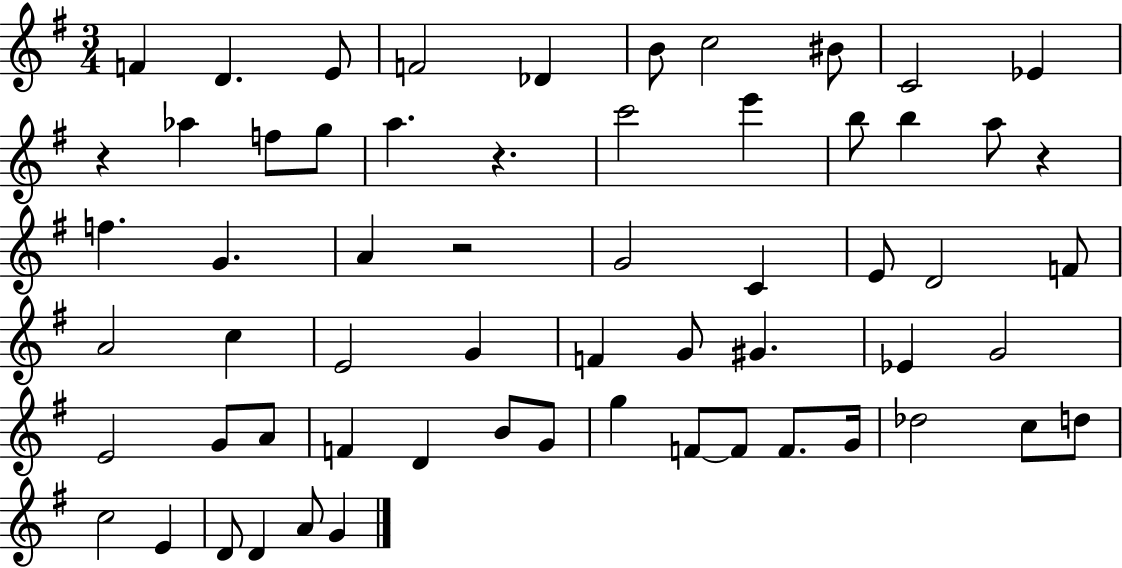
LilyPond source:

{
  \clef treble
  \numericTimeSignature
  \time 3/4
  \key g \major
  f'4 d'4. e'8 | f'2 des'4 | b'8 c''2 bis'8 | c'2 ees'4 | \break r4 aes''4 f''8 g''8 | a''4. r4. | c'''2 e'''4 | b''8 b''4 a''8 r4 | \break f''4. g'4. | a'4 r2 | g'2 c'4 | e'8 d'2 f'8 | \break a'2 c''4 | e'2 g'4 | f'4 g'8 gis'4. | ees'4 g'2 | \break e'2 g'8 a'8 | f'4 d'4 b'8 g'8 | g''4 f'8~ f'8 f'8. g'16 | des''2 c''8 d''8 | \break c''2 e'4 | d'8 d'4 a'8 g'4 | \bar "|."
}